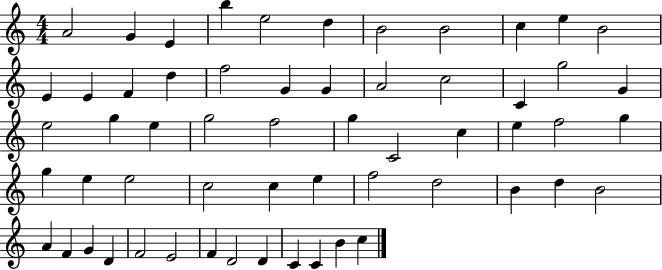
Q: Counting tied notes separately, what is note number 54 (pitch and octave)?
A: D4